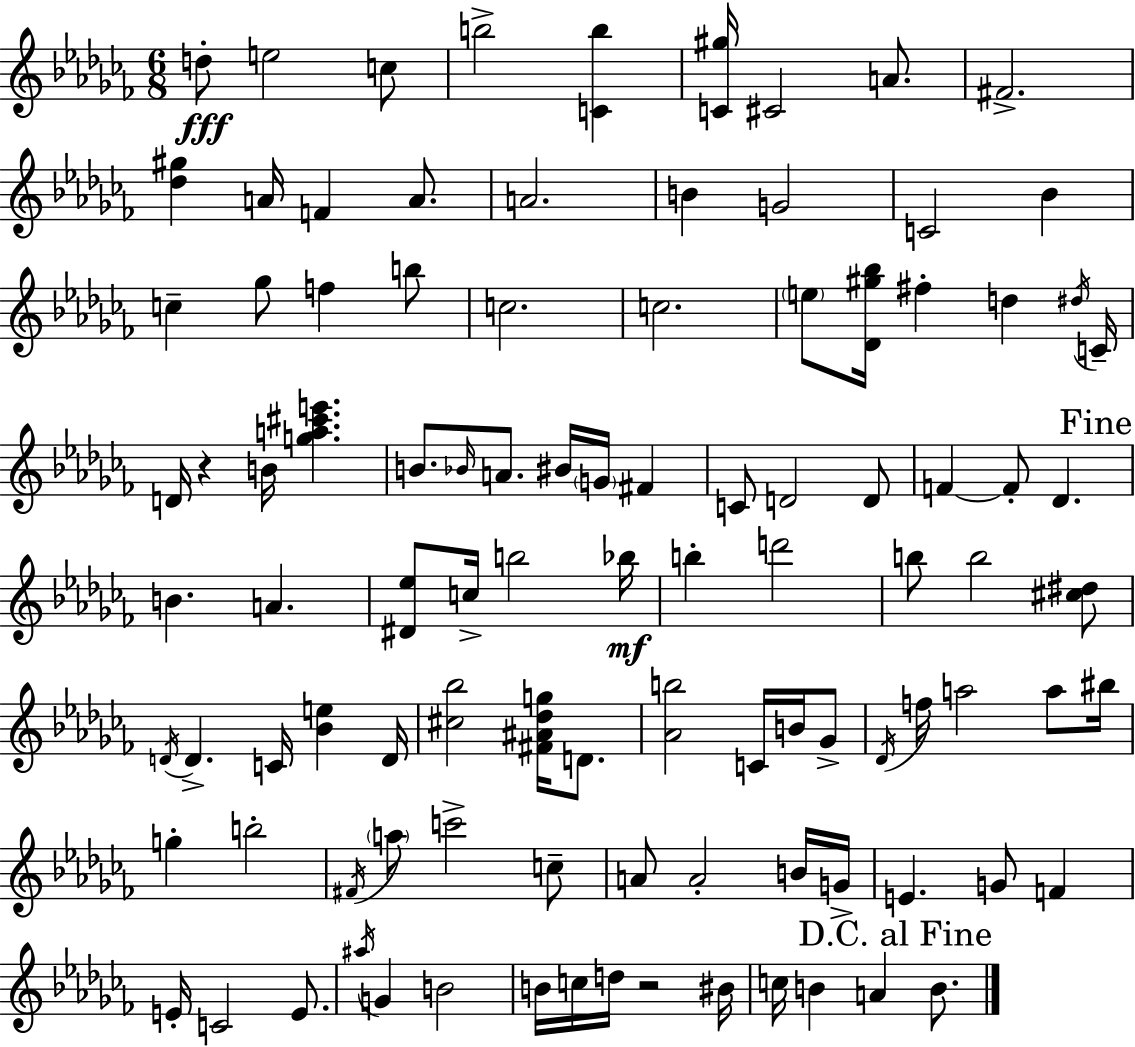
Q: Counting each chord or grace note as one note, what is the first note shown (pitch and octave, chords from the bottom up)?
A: D5